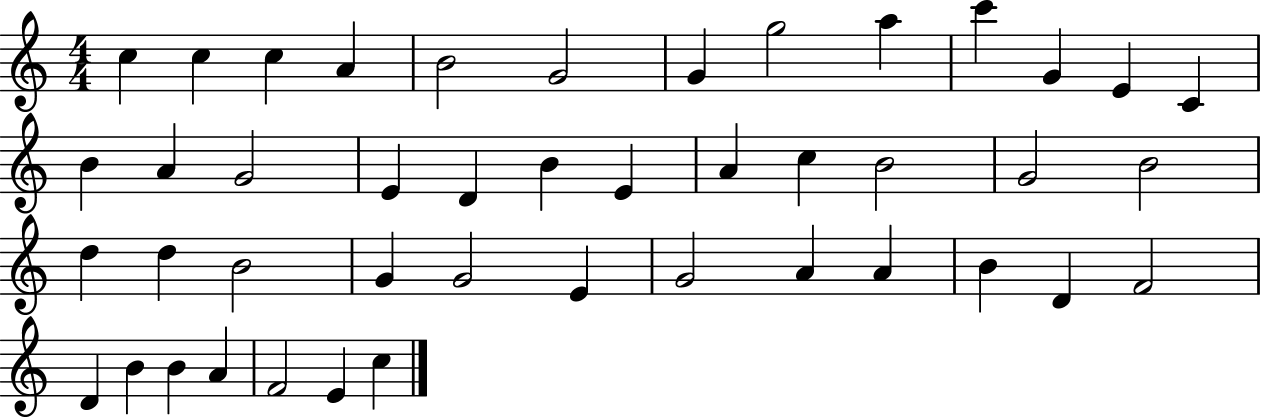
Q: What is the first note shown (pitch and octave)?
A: C5